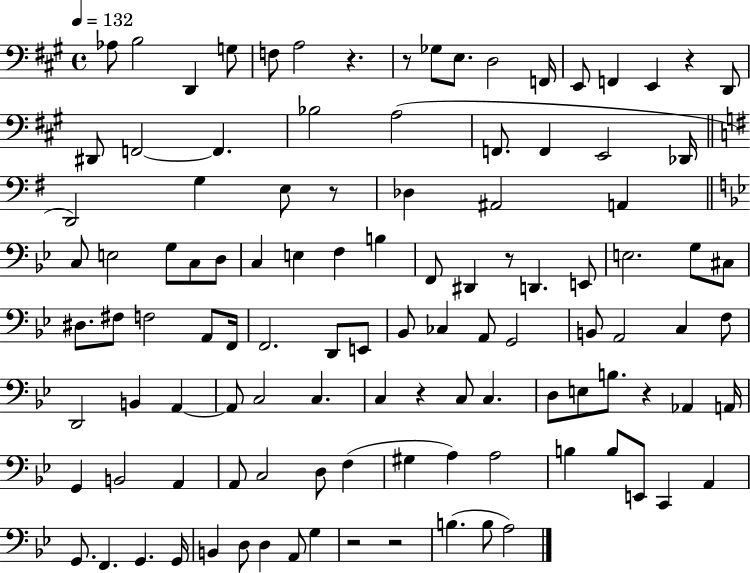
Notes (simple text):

Ab3/e B3/h D2/q G3/e F3/e A3/h R/q. R/e Gb3/e E3/e. D3/h F2/s E2/e F2/q E2/q R/q D2/e D#2/e F2/h F2/q. Bb3/h A3/h F2/e. F2/q E2/h Db2/s D2/h G3/q E3/e R/e Db3/q A#2/h A2/q C3/e E3/h G3/e C3/e D3/e C3/q E3/q F3/q B3/q F2/e D#2/q R/e D2/q. E2/e E3/h. G3/e C#3/e D#3/e. F#3/e F3/h A2/e F2/s F2/h. D2/e E2/e Bb2/e Cb3/q A2/e G2/h B2/e A2/h C3/q F3/e D2/h B2/q A2/q A2/e C3/h C3/q. C3/q R/q C3/e C3/q. D3/e E3/e B3/e. R/q Ab2/q A2/s G2/q B2/h A2/q A2/e C3/h D3/e F3/q G#3/q A3/q A3/h B3/q B3/e E2/e C2/q A2/q G2/e. F2/q. G2/q. G2/s B2/q D3/e D3/q A2/e G3/q R/h R/h B3/q. B3/e A3/h